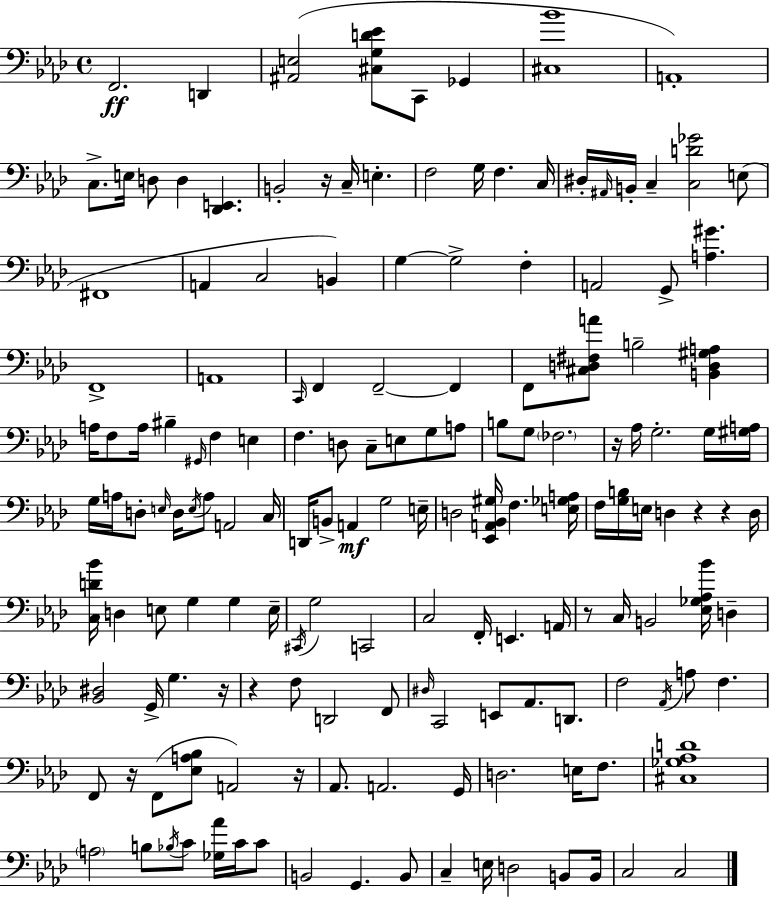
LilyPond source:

{
  \clef bass
  \time 4/4
  \defaultTimeSignature
  \key aes \major
  f,2.\ff d,4 | <ais, e>2( <cis g d' ees'>8 c,8 ges,4 | <cis bes'>1 | a,1-.) | \break c8.-> e16 d8 d4 <des, e,>4. | b,2-. r16 c16-- e4.-. | f2 g16 f4. c16 | dis16-. \grace { ais,16 } b,16-. c4-- <c d' ges'>2 e8( | \break fis,1 | a,4 c2 b,4) | g4~ g2-> f4-. | a,2 g,8-> <a gis'>4. | \break f,1-> | a,1 | \grace { c,16 } f,4 f,2--~ f,4 | f,8 <cis d fis a'>8 b2-- <b, d gis a>4 | \break a16 f8 a16 bis4-- \grace { gis,16 } f4 e4 | f4. d8 c8-- e8 g8 a8 | b8 g8 \parenthesize fes2. | r16 aes16 g2.-. g16 <gis a>16 | \break g16 a16 d8-. \grace { e16 } d16 \acciaccatura { e16 } a8 a,2 c16 | d,16 b,8-> a,4\mf g2 e16-- | d2 <ees, a, bes, gis>16 f4. <e ges a>16 | f16 <g b>16 e16 d4 r4 r4 d16 | \break <c d' bes'>16 d4 e8 g4 g4 e16-- | \acciaccatura { cis,16 } g2 c,2 | c2 f,16-. e,4. a,16 | r8 c16 b,2 <ees ges aes bes'>16 d4-- | \break <bes, dis>2 g,16-> g4. r16 | r4 f8 d,2 f,8 | \grace { dis16 } c,2 e,8 aes,8. d,8. | f2 \acciaccatura { aes,16 } a8 f4. | \break f,8 r16 f,8( <ees a bes>8 a,2) r16 | aes,8. a,2. g,16 | d2. e16 f8. | <cis ges aes d'>1 | \break \parenthesize a2 b8 \acciaccatura { bes16 } c'8 <ges aes'>16 c'16 c'8 | b,2 g,4. b,8 | c4-- e16 d2 b,8 b,16 | c2 c2 | \break \bar "|."
}